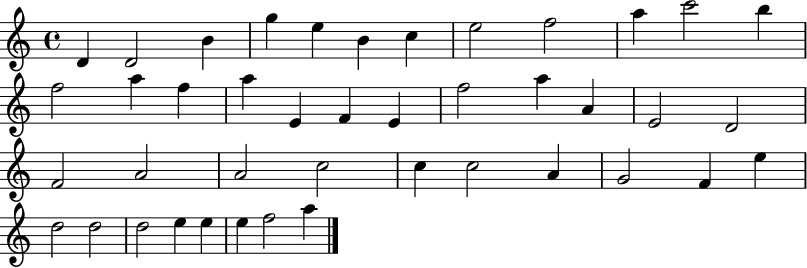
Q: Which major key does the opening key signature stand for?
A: C major